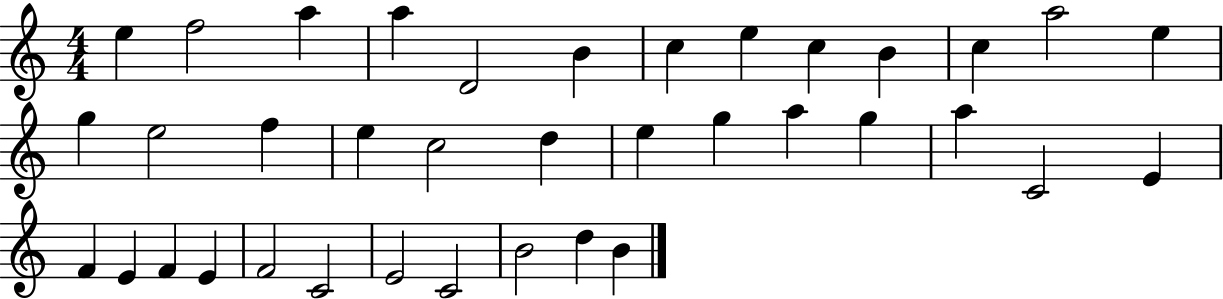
X:1
T:
M:4/4
L:1/8
K:C
e2 f4 a2 | a2 D4 B2 | c2 e2 c2 B2 | c2 a4 e2 |
g2 e4 f2 | e2 c4 d2 | e2 g2 a2 g2 | a2 C4 E2 |
F2 E2 F2 E2 | F4 C4 | E4 C4 | B4 d2 B2 |]